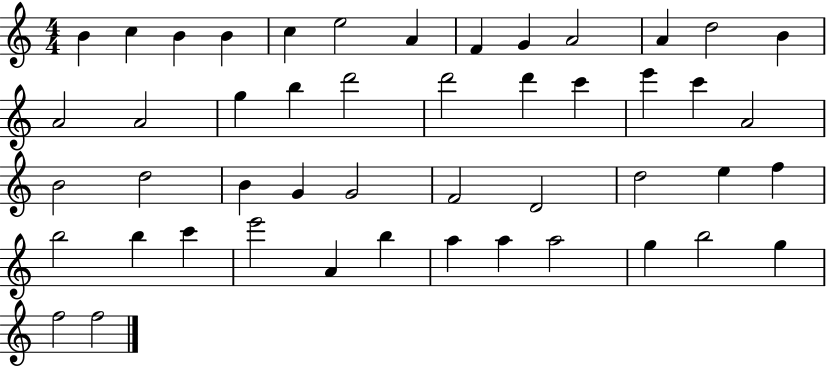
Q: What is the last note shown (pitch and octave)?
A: F5